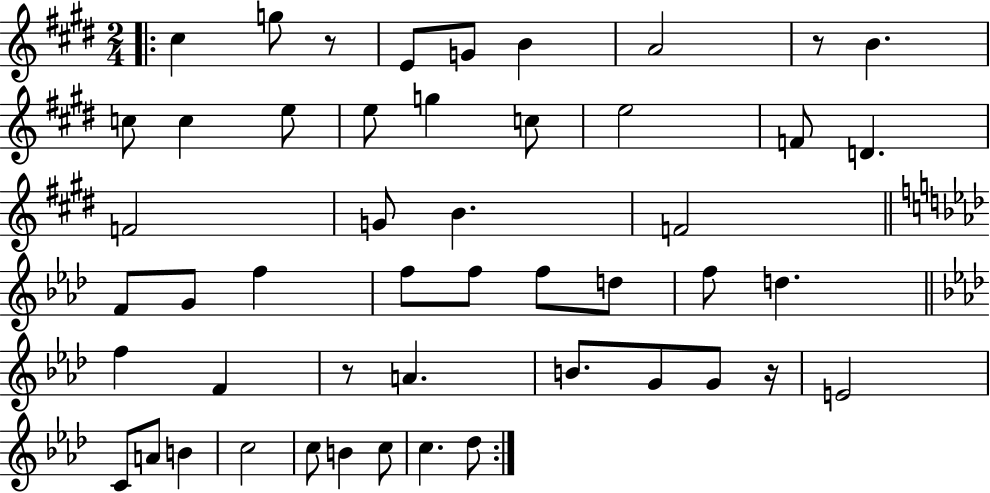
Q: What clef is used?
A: treble